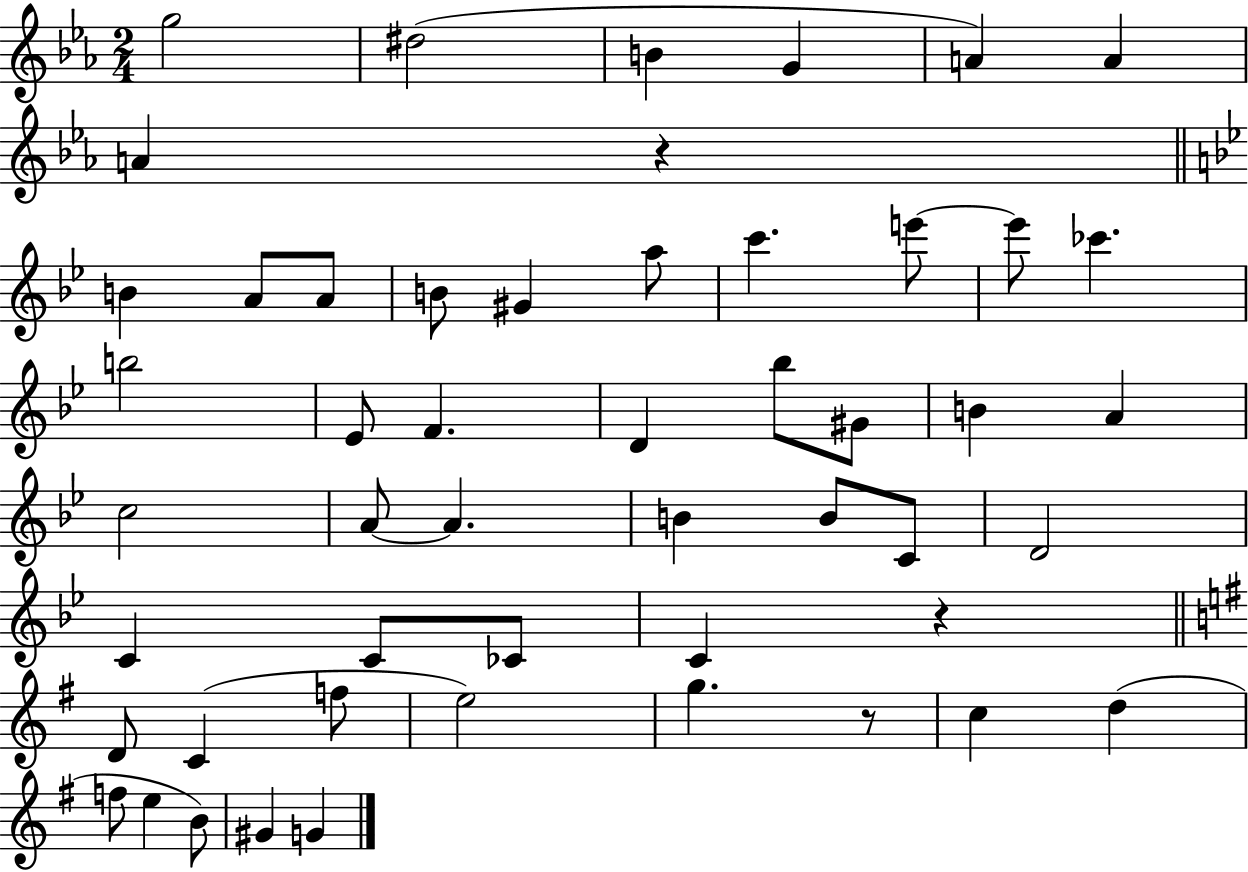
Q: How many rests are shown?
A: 3